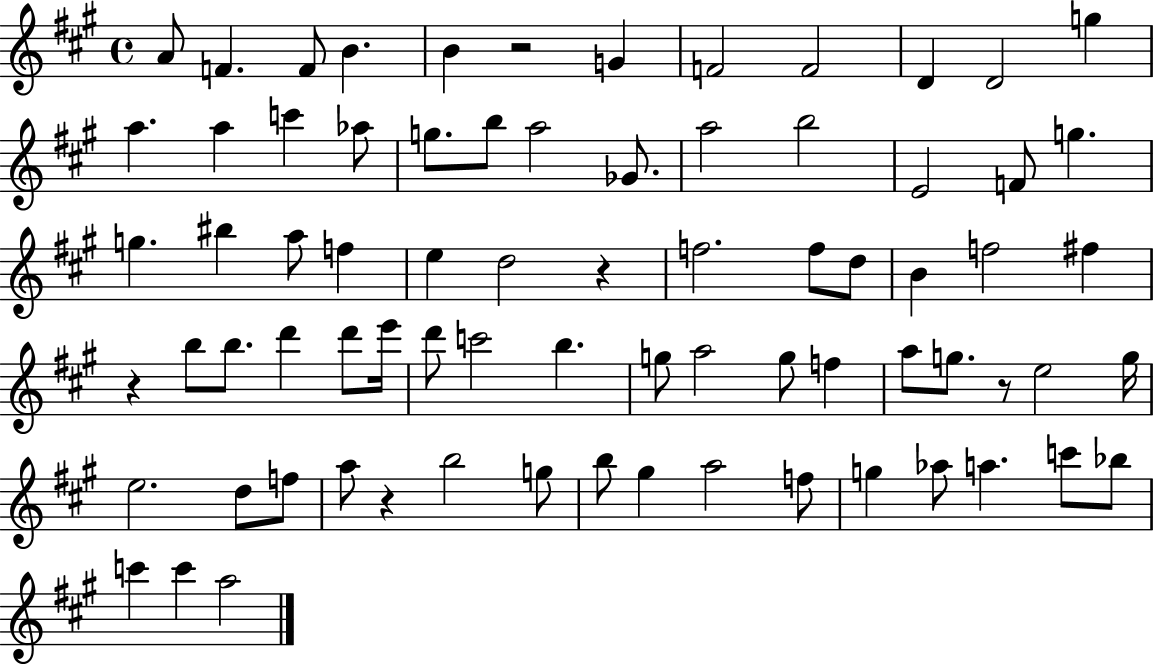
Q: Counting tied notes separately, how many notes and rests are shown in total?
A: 75